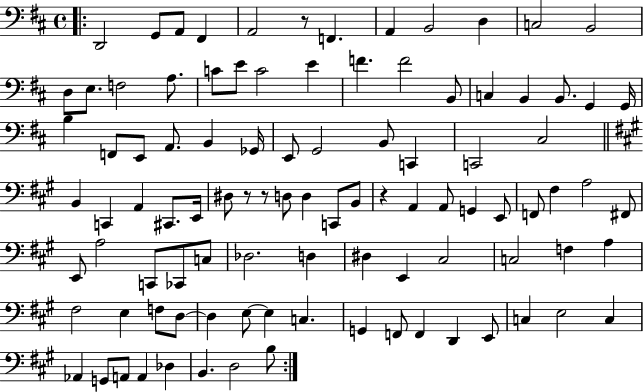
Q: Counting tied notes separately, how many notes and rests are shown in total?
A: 98